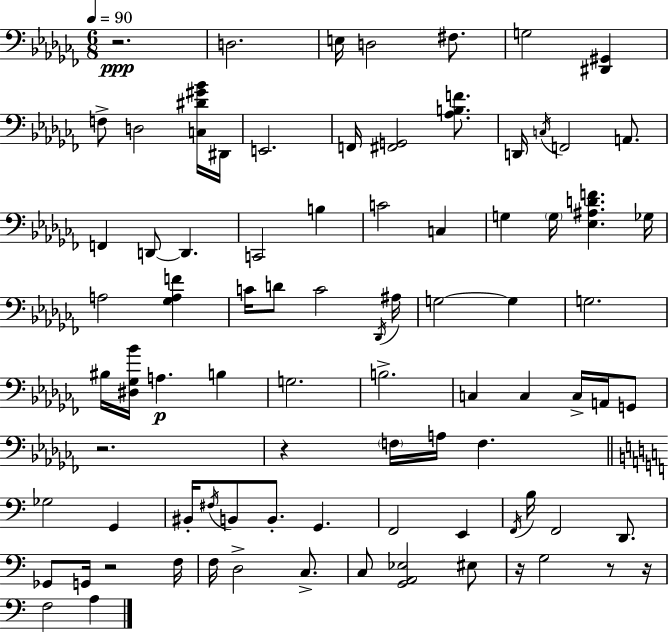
X:1
T:
M:6/8
L:1/8
Q:1/4=90
K:Abm clef=bass
!ppp!z6 | =D,6 | =E,/2 =D,4 ^F,3/2 | =G,4 [^D,,^G,,]2 |
!accent!=F, =D,4 [=C,^D^GB]/2 ^D,,/2 | =E,,6 | =F,,/2 [^F,,=G,,]4 [A,=B,=F]3/2 | =D,,/2 {/=C,/2} =F,,4 =A,,3/2 |
=F,,2 =D,,- =D,,3 | =C,,4 =B,2 | =C4 =C,2 | =G,2 =G,/2 [E,^A,=D=F]3 _G,/2 |
=A,4 [G,=A,=F]2 | =C/2 =D =C4 {/_D,,/2} ^A,/2 | =G,4- =G,2 | =G,6 |
^B,/2 [^D,G,_B]/2 !p!=A,3 =B,2 | =G,6 | !accent!=B,6 | =C,2 =C,2 !accent!=C,/2 =A,,/2 =G,, |
z6 | z2 =F,/2 =A,/2 =F,3 ||
K:C clef=bass
_G,4 =G,,2 | .^B,,/2 {/^F,/2} =B,, .=B,,3/2 G,,3 | F,,4 E,,2 | {/F,,/2} B,/2 F,,4 D,,3/2 |
_G,, =G,,/2 z4 F,/2 | F,/2 !accent!D,4 !accent!C,3/2 | C, [G,,A,,_E,]4 ^E, | z/2 G,4 z z/2 |
F,4 A,2 |]